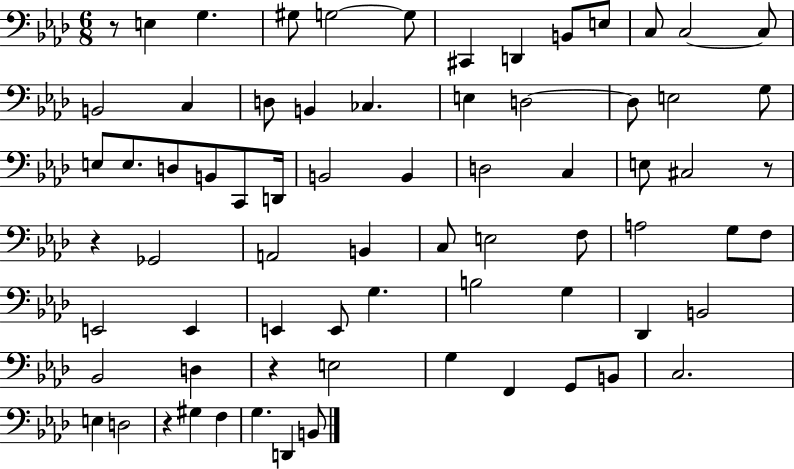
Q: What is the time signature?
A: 6/8